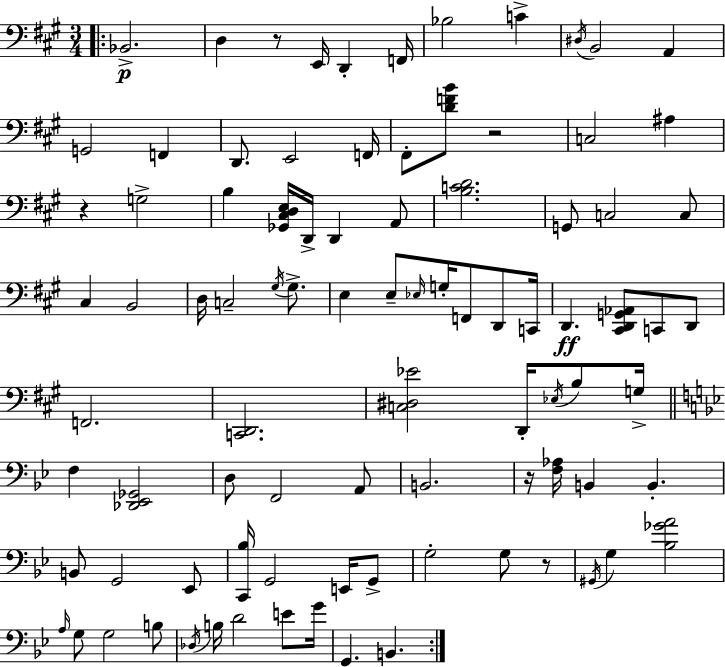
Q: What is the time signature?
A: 3/4